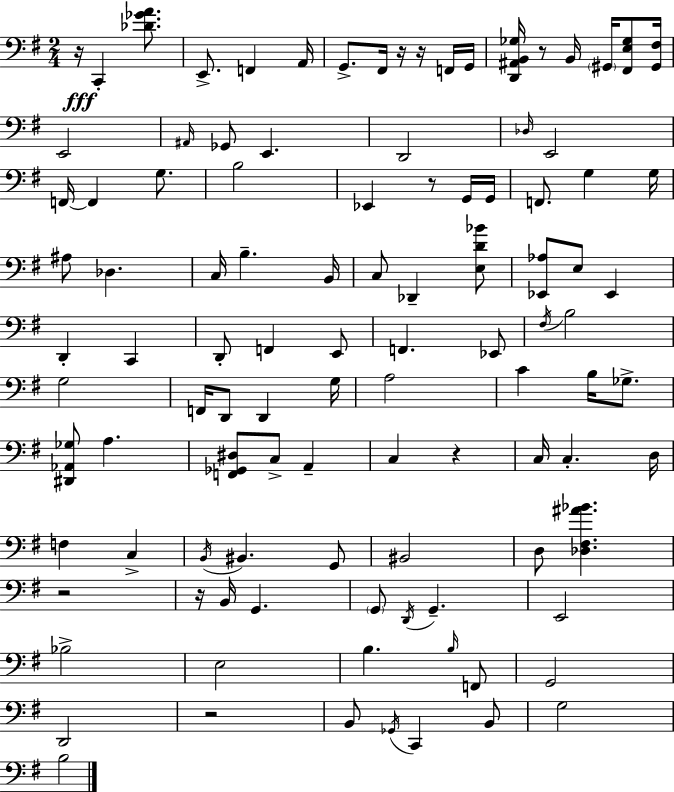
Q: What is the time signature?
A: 2/4